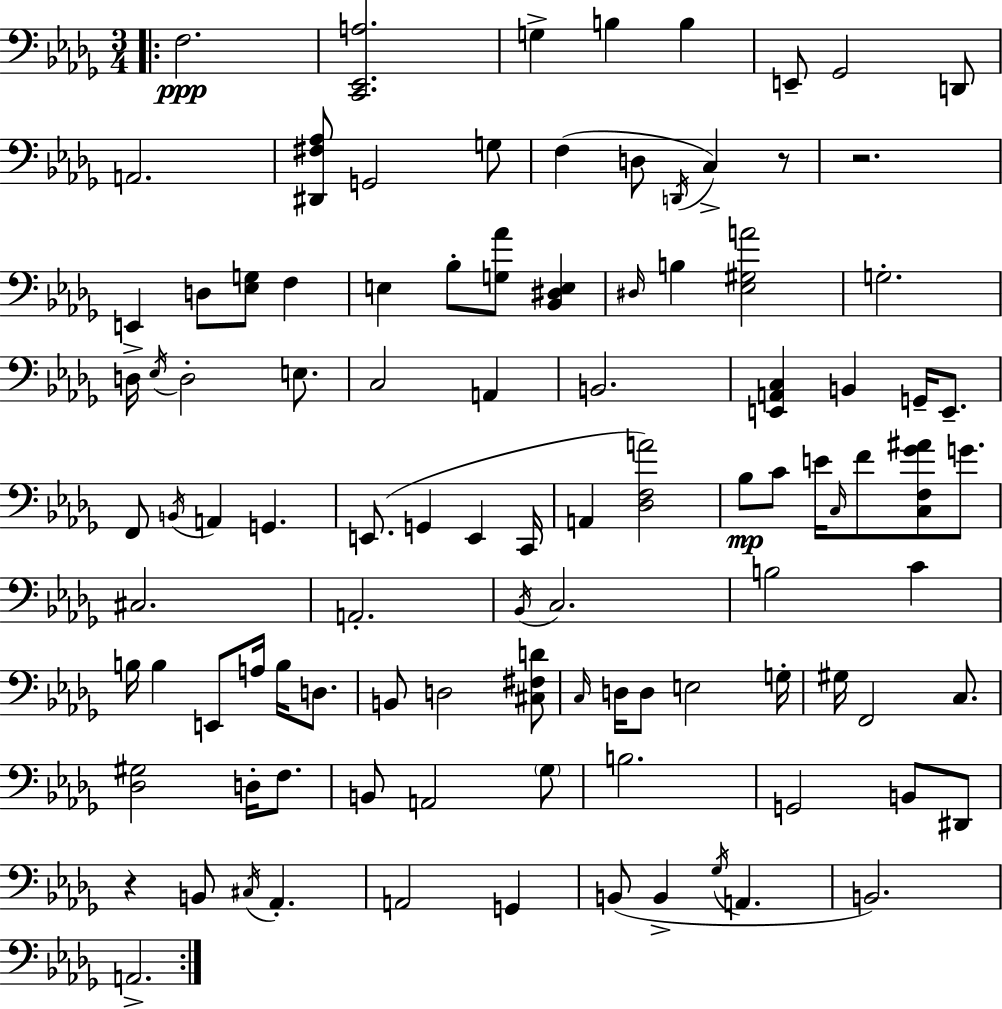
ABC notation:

X:1
T:
M:3/4
L:1/8
K:Bbm clef=bass
|: !ppp!F,6 | [C,,E,,=A,]6 | !accent!=G,2 =B,2 =B,2 | !tenuto!=E,, G,,4 =D,, |
=A,,6 | [^D,,^F,A,] =G,,4 =G, | (F,2 =D, {/=D,,/2} !accent!C,2) z | z6 |
=E,,2 =D, [_E,=G,] F,2 | =E,2 .B, [=G,A] [B,,^D,=E,]2 | {^D,/2} =B,2 [E,^G,=A]4 | .=G,6 |
!accent!=D,/2 {/E,/2} .=D,4 =E,3/2 | C,4 =A,,2 | =B,,6 | [=E,,=A,,C,]2 =B,,2 !tenuto!=G,,/2 !tenuto!=E,,3/2 |
F,, {/=B,,/2} =A,,2 =G,,3 | (=E,,3/2 =G,,2 =E,,2 C,,/2 | =A,,2 [D,F,=A]4) | !mp!B, C =E/2 {C,/2} F [C,F,G^A] =G3/2 |
^C,6 | .=A,,6 | {/B,,/2} C,6 | =B,4 C2 |
=B,/2 =B,2 =E,, =A,/2 =B,/2 =D,3/2 | =B,, =D,4 [^C,^F,=D] | {C,/2} =D,/2 =D, =E,4 .=G,/2 | ^G,/2 F,,4 C,3/2 |
[D,^G,]4 .=D,/2 F,3/2 | =B,, =A,,4 G, | =B,6 | =G,,4 =B,, ^D,, |
z2 =B,, {/^C,/2} .A,,3 | =A,,4 =G,,2 | (=B,, !accent!=B,,2 {/G,/2} =A,,3 | =B,,6) |
!accent!=A,,6 :|